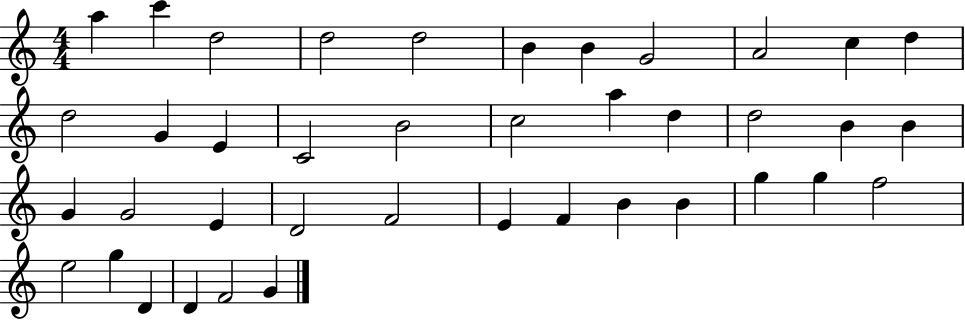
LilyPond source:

{
  \clef treble
  \numericTimeSignature
  \time 4/4
  \key c \major
  a''4 c'''4 d''2 | d''2 d''2 | b'4 b'4 g'2 | a'2 c''4 d''4 | \break d''2 g'4 e'4 | c'2 b'2 | c''2 a''4 d''4 | d''2 b'4 b'4 | \break g'4 g'2 e'4 | d'2 f'2 | e'4 f'4 b'4 b'4 | g''4 g''4 f''2 | \break e''2 g''4 d'4 | d'4 f'2 g'4 | \bar "|."
}